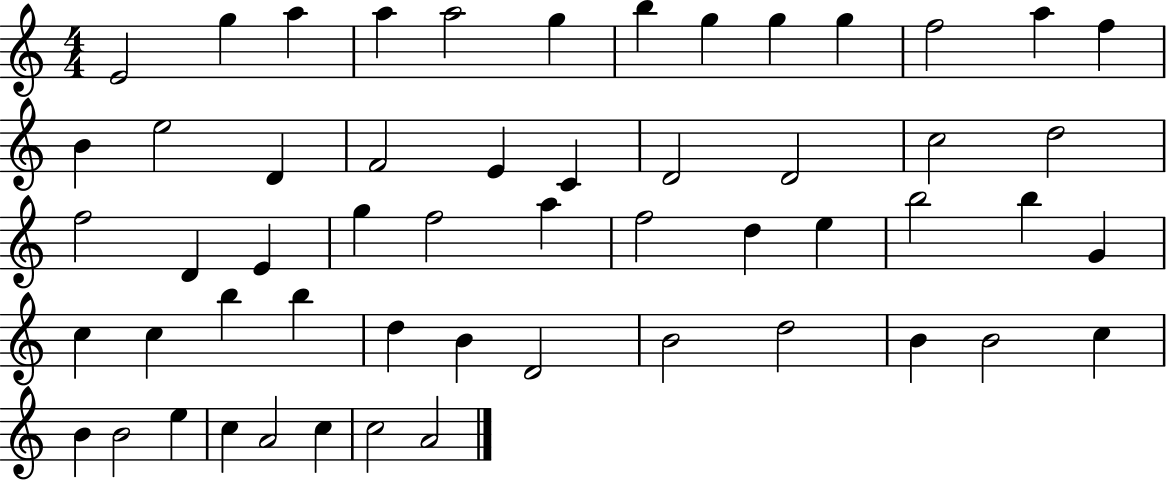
E4/h G5/q A5/q A5/q A5/h G5/q B5/q G5/q G5/q G5/q F5/h A5/q F5/q B4/q E5/h D4/q F4/h E4/q C4/q D4/h D4/h C5/h D5/h F5/h D4/q E4/q G5/q F5/h A5/q F5/h D5/q E5/q B5/h B5/q G4/q C5/q C5/q B5/q B5/q D5/q B4/q D4/h B4/h D5/h B4/q B4/h C5/q B4/q B4/h E5/q C5/q A4/h C5/q C5/h A4/h